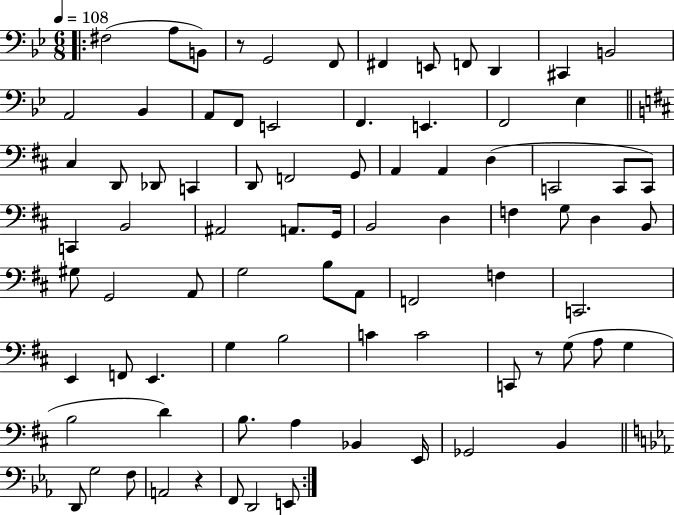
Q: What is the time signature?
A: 6/8